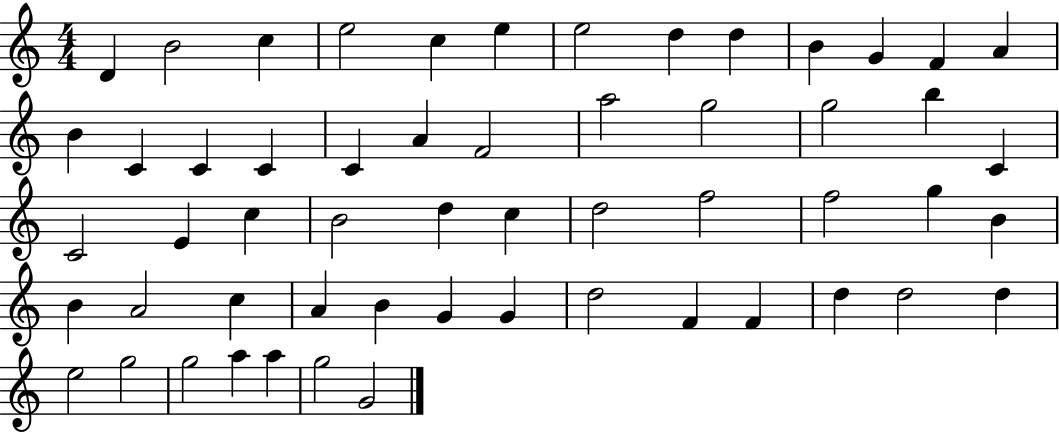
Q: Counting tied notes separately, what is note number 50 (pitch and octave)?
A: E5